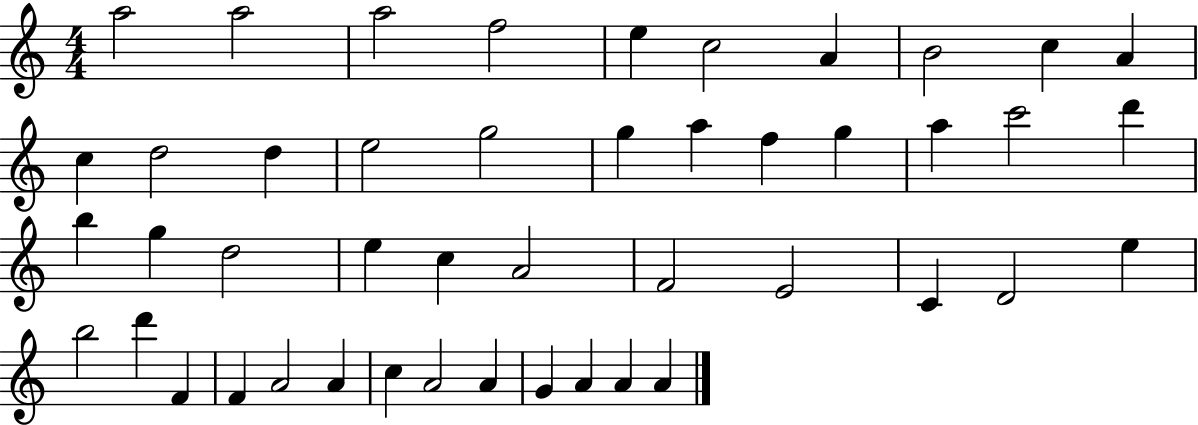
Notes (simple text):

A5/h A5/h A5/h F5/h E5/q C5/h A4/q B4/h C5/q A4/q C5/q D5/h D5/q E5/h G5/h G5/q A5/q F5/q G5/q A5/q C6/h D6/q B5/q G5/q D5/h E5/q C5/q A4/h F4/h E4/h C4/q D4/h E5/q B5/h D6/q F4/q F4/q A4/h A4/q C5/q A4/h A4/q G4/q A4/q A4/q A4/q